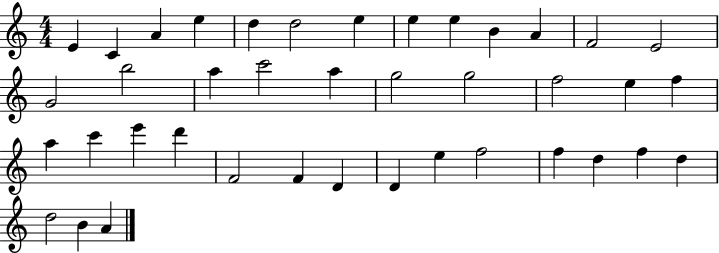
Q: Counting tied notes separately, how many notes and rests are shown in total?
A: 40